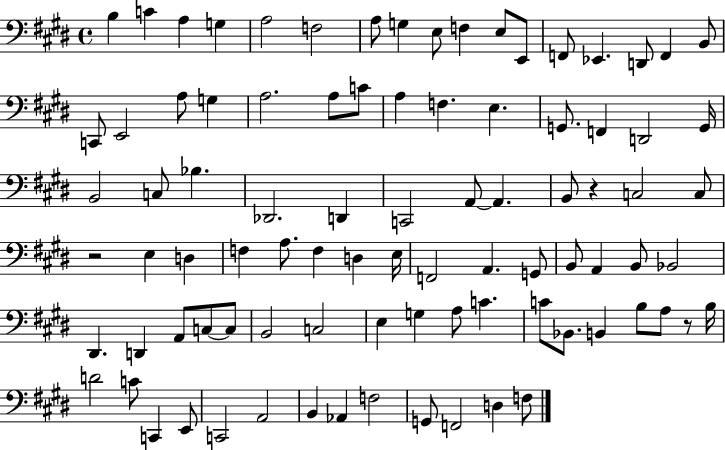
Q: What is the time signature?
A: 4/4